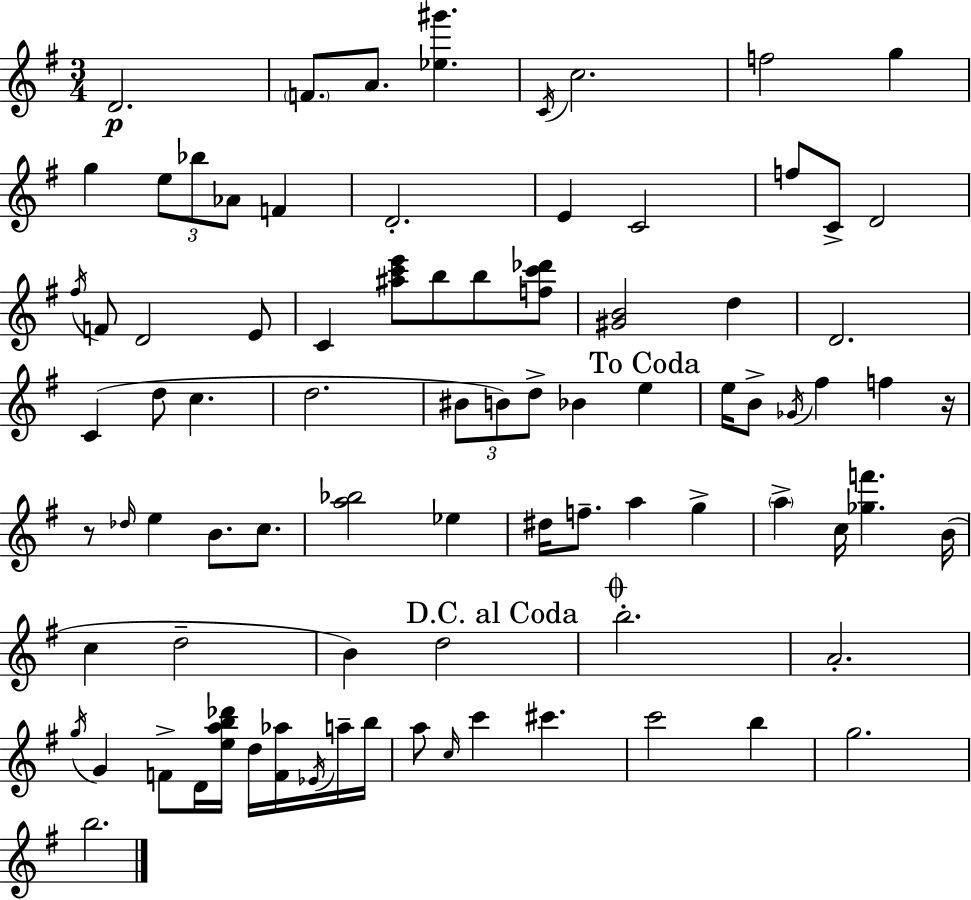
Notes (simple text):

D4/h. F4/e. A4/e. [Eb5,G#6]/q. {C4/s} C5/h. F5/h G5/q G5/q 3(E5/e Bb5/e Ab4/e) F4/q D4/h. E4/q C4/h F5/e C4/e D4/h {F#5/s} F4/e D4/h E4/e C4/q [A#5,C6,E6]/e B5/e B5/e [F5,C6,Db6]/e [G#4,B4]/h D5/q D4/h. C4/q D5/e C5/q. D5/h. 3(B#4/e B4/e D5/e) Bb4/q E5/q E5/s B4/e {Gb4/s} F#5/q F5/q R/s R/e {Db5/s} E5/q B4/e. C5/e. [A5,Bb5]/h Eb5/q D#5/s F5/e. A5/q G5/q A5/q C5/s [Gb5,F6]/q. B4/s C5/q D5/h B4/q D5/h B5/h. A4/h. {G5/s} G4/q F4/e D4/s [E5,A5,B5,Db6]/s D5/s [F4,Ab5]/s {Eb4/s} A5/s B5/s A5/e {C5/s} C6/q C#6/q. C6/h B5/q G5/h. B5/h.